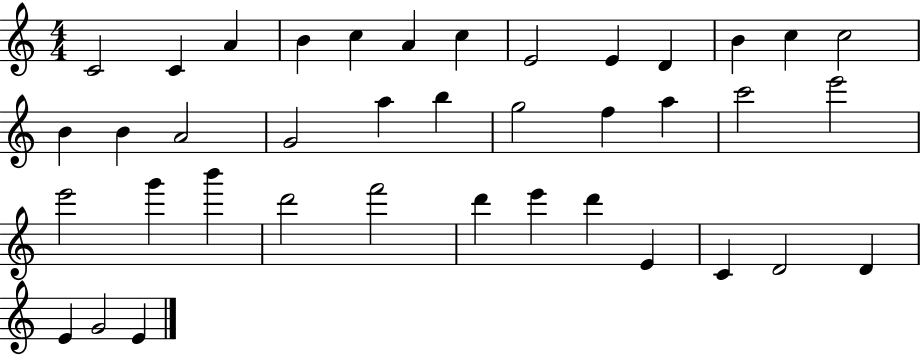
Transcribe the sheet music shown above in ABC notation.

X:1
T:
M:4/4
L:1/8
K:C
C4 C2 A2 | B2 c2 A2 c2 | E4 E2 D2 | B2 c2 c4 |
B2 B2 A4 | G4 a2 b2 | g4 f2 a2 | c'4 e'4 |
e'4 g'2 b'2 | d'4 f'4 | d'2 e'2 d'2 E2 | C2 D4 D2 |
E2 G4 E2 |]